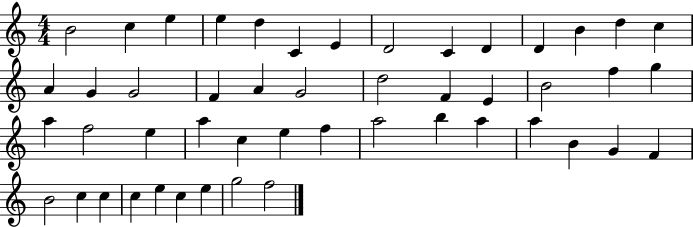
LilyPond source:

{
  \clef treble
  \numericTimeSignature
  \time 4/4
  \key c \major
  b'2 c''4 e''4 | e''4 d''4 c'4 e'4 | d'2 c'4 d'4 | d'4 b'4 d''4 c''4 | \break a'4 g'4 g'2 | f'4 a'4 g'2 | d''2 f'4 e'4 | b'2 f''4 g''4 | \break a''4 f''2 e''4 | a''4 c''4 e''4 f''4 | a''2 b''4 a''4 | a''4 b'4 g'4 f'4 | \break b'2 c''4 c''4 | c''4 e''4 c''4 e''4 | g''2 f''2 | \bar "|."
}